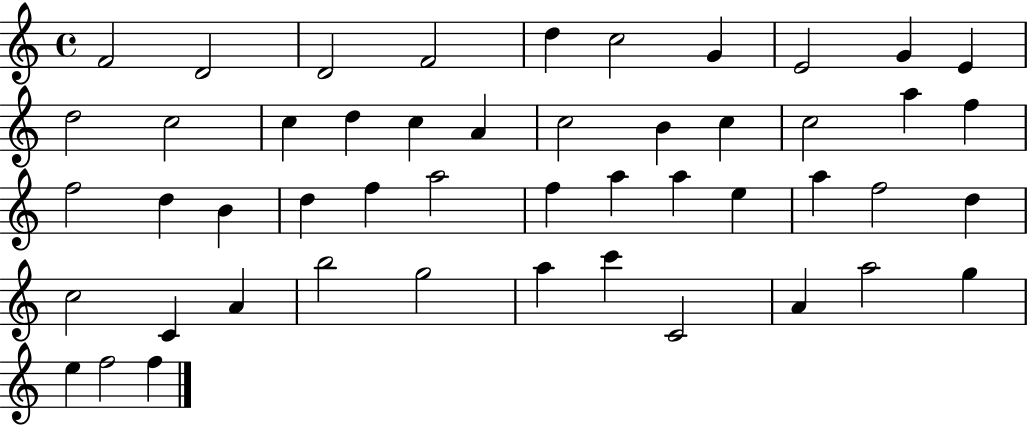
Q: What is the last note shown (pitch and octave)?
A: F5